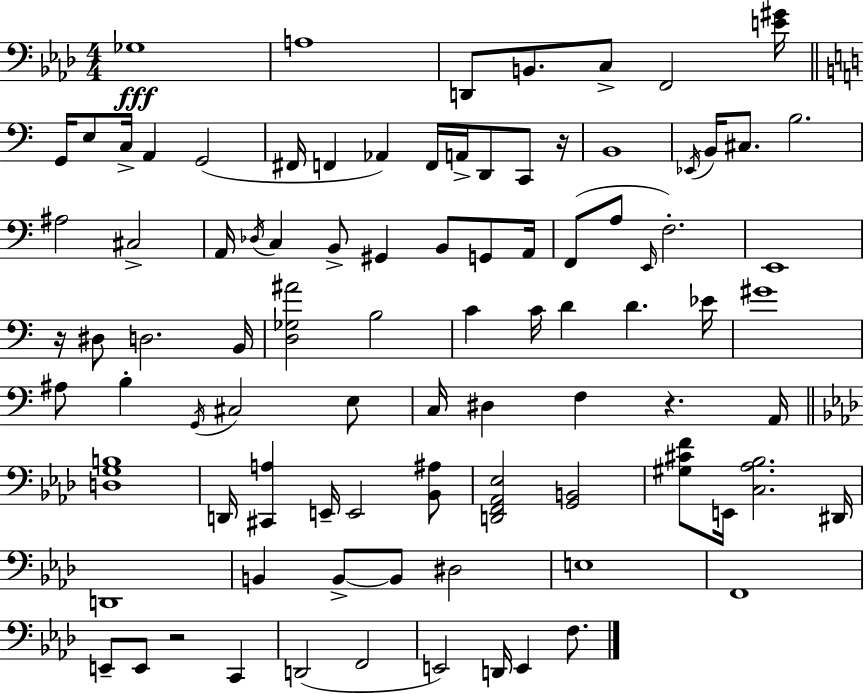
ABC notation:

X:1
T:
M:4/4
L:1/8
K:Fm clef=bass
!fff!_G,8 | =A,8 | =D,, =B,,3/2 !accent!C, F,,4 [=E^G]/2 ||
K:C clef=bass
G,,/2 E, !accent!C,/2 A,,2 (G,,4 | ^F,,/2 =F,,2 _A,,2) =F,,/2 !accent!=A,,/2 D,, C,, z/2 | B,,8 | {/_E,,/2} B,,/2 ^C,3/2 B,6 |
^A,4 !accent!^C,4 | A,,/2 {/_D,/2} C,2 !accent!B,, ^G,,2 B,, =G,, A,,/2 | (F,, A, {E,,/2} .F,6) | E,,8 |
z/2 ^D, =D,6 B,,/2 | [D,_G,^A]4 B,4 | C2 C/2 D2 D3 _E/2 | ^G8 |
^A, .B,2 {/G,,/2} ^C,4 E, | C,/2 ^D,2 F,2 z3 A,,/2 ||
K:Ab clef=bass
[=D,G,=B,]8 | =D,,/2 [^C,,=A,]2 !tenuto!=E,,/2 =E,,4 [B,,^A,] | [=D,,F,,A,,E,]4 [G,,=B,,]4 | [^G,^CF] =E,,/2 [=C,A,B,]6 ^D,,/2 |
=D,,8 | =B,,2 !accent!=B,,- =B,, ^D,4 | =E,8 | F,,8 |
!tenuto!=E,, =E,, z4 C,,2 | (=D,,4 F,,4 | =E,,4) =D,,/2 =E,,2 F,3/2 |]